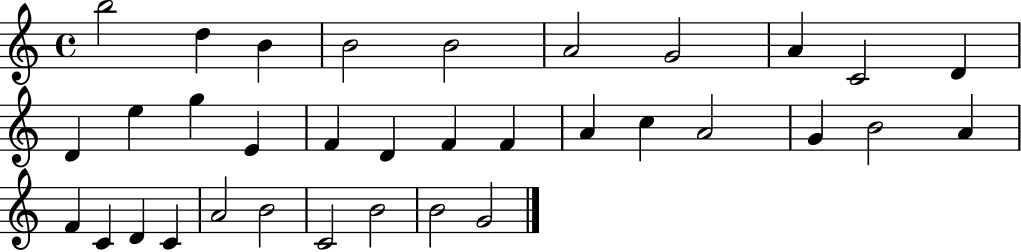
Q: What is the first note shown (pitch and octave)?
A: B5